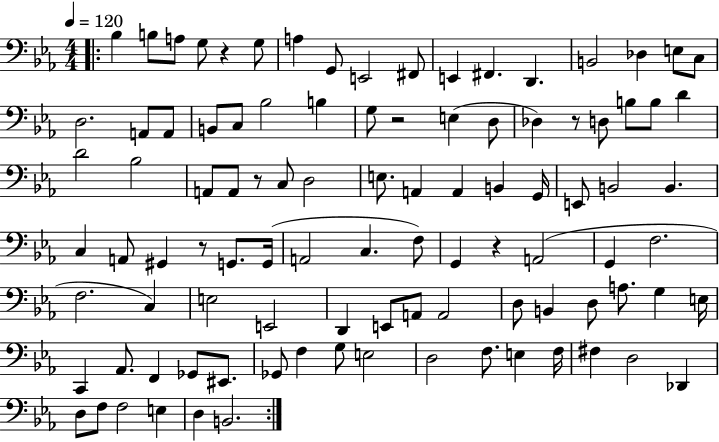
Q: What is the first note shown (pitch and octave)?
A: Bb3